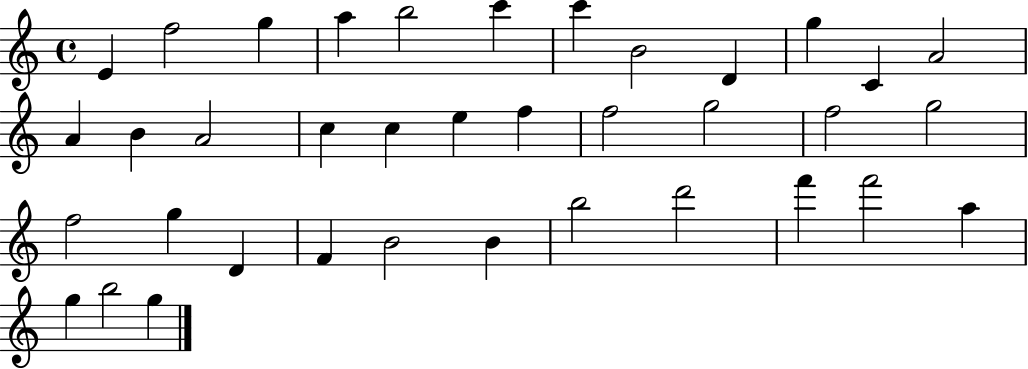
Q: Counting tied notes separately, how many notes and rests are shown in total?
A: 37